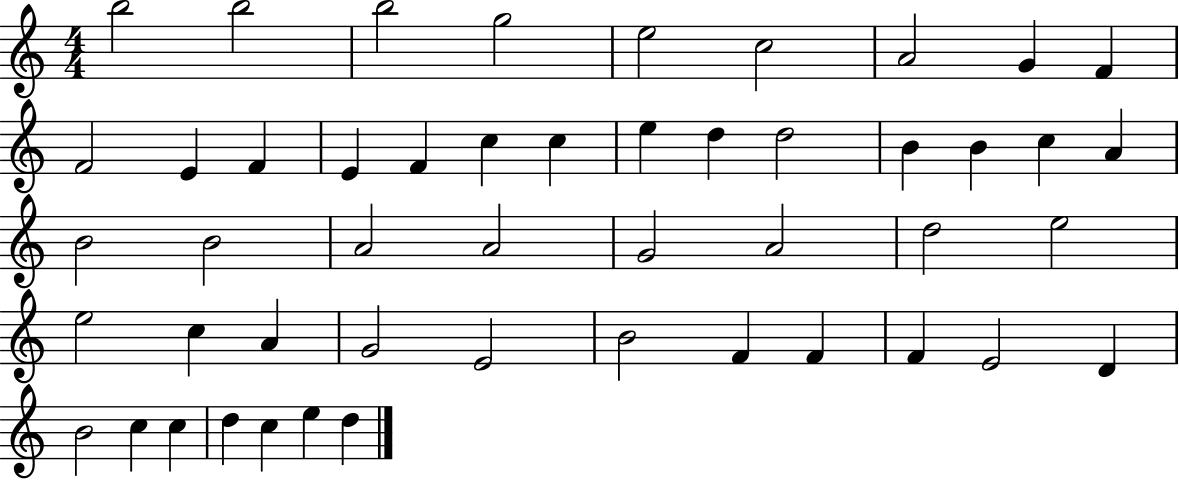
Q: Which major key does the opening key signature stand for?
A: C major